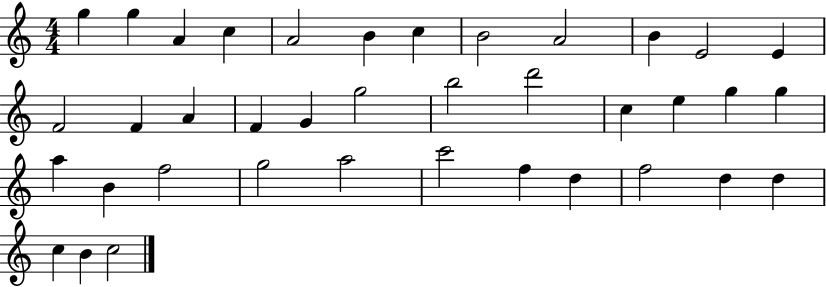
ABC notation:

X:1
T:
M:4/4
L:1/8
K:C
g2 g2 A2 c2 | A4 B2 c2 | B4 A4 | B2 E4 E2 |
F4 F2 A2 | F2 G2 g4 | b4 d'4 | c2 e2 g2 g2 |
a2 B2 f4 | g4 a4 | c'4 f2 d2 | f4 d2 d2 |
c2 B2 c4 |]